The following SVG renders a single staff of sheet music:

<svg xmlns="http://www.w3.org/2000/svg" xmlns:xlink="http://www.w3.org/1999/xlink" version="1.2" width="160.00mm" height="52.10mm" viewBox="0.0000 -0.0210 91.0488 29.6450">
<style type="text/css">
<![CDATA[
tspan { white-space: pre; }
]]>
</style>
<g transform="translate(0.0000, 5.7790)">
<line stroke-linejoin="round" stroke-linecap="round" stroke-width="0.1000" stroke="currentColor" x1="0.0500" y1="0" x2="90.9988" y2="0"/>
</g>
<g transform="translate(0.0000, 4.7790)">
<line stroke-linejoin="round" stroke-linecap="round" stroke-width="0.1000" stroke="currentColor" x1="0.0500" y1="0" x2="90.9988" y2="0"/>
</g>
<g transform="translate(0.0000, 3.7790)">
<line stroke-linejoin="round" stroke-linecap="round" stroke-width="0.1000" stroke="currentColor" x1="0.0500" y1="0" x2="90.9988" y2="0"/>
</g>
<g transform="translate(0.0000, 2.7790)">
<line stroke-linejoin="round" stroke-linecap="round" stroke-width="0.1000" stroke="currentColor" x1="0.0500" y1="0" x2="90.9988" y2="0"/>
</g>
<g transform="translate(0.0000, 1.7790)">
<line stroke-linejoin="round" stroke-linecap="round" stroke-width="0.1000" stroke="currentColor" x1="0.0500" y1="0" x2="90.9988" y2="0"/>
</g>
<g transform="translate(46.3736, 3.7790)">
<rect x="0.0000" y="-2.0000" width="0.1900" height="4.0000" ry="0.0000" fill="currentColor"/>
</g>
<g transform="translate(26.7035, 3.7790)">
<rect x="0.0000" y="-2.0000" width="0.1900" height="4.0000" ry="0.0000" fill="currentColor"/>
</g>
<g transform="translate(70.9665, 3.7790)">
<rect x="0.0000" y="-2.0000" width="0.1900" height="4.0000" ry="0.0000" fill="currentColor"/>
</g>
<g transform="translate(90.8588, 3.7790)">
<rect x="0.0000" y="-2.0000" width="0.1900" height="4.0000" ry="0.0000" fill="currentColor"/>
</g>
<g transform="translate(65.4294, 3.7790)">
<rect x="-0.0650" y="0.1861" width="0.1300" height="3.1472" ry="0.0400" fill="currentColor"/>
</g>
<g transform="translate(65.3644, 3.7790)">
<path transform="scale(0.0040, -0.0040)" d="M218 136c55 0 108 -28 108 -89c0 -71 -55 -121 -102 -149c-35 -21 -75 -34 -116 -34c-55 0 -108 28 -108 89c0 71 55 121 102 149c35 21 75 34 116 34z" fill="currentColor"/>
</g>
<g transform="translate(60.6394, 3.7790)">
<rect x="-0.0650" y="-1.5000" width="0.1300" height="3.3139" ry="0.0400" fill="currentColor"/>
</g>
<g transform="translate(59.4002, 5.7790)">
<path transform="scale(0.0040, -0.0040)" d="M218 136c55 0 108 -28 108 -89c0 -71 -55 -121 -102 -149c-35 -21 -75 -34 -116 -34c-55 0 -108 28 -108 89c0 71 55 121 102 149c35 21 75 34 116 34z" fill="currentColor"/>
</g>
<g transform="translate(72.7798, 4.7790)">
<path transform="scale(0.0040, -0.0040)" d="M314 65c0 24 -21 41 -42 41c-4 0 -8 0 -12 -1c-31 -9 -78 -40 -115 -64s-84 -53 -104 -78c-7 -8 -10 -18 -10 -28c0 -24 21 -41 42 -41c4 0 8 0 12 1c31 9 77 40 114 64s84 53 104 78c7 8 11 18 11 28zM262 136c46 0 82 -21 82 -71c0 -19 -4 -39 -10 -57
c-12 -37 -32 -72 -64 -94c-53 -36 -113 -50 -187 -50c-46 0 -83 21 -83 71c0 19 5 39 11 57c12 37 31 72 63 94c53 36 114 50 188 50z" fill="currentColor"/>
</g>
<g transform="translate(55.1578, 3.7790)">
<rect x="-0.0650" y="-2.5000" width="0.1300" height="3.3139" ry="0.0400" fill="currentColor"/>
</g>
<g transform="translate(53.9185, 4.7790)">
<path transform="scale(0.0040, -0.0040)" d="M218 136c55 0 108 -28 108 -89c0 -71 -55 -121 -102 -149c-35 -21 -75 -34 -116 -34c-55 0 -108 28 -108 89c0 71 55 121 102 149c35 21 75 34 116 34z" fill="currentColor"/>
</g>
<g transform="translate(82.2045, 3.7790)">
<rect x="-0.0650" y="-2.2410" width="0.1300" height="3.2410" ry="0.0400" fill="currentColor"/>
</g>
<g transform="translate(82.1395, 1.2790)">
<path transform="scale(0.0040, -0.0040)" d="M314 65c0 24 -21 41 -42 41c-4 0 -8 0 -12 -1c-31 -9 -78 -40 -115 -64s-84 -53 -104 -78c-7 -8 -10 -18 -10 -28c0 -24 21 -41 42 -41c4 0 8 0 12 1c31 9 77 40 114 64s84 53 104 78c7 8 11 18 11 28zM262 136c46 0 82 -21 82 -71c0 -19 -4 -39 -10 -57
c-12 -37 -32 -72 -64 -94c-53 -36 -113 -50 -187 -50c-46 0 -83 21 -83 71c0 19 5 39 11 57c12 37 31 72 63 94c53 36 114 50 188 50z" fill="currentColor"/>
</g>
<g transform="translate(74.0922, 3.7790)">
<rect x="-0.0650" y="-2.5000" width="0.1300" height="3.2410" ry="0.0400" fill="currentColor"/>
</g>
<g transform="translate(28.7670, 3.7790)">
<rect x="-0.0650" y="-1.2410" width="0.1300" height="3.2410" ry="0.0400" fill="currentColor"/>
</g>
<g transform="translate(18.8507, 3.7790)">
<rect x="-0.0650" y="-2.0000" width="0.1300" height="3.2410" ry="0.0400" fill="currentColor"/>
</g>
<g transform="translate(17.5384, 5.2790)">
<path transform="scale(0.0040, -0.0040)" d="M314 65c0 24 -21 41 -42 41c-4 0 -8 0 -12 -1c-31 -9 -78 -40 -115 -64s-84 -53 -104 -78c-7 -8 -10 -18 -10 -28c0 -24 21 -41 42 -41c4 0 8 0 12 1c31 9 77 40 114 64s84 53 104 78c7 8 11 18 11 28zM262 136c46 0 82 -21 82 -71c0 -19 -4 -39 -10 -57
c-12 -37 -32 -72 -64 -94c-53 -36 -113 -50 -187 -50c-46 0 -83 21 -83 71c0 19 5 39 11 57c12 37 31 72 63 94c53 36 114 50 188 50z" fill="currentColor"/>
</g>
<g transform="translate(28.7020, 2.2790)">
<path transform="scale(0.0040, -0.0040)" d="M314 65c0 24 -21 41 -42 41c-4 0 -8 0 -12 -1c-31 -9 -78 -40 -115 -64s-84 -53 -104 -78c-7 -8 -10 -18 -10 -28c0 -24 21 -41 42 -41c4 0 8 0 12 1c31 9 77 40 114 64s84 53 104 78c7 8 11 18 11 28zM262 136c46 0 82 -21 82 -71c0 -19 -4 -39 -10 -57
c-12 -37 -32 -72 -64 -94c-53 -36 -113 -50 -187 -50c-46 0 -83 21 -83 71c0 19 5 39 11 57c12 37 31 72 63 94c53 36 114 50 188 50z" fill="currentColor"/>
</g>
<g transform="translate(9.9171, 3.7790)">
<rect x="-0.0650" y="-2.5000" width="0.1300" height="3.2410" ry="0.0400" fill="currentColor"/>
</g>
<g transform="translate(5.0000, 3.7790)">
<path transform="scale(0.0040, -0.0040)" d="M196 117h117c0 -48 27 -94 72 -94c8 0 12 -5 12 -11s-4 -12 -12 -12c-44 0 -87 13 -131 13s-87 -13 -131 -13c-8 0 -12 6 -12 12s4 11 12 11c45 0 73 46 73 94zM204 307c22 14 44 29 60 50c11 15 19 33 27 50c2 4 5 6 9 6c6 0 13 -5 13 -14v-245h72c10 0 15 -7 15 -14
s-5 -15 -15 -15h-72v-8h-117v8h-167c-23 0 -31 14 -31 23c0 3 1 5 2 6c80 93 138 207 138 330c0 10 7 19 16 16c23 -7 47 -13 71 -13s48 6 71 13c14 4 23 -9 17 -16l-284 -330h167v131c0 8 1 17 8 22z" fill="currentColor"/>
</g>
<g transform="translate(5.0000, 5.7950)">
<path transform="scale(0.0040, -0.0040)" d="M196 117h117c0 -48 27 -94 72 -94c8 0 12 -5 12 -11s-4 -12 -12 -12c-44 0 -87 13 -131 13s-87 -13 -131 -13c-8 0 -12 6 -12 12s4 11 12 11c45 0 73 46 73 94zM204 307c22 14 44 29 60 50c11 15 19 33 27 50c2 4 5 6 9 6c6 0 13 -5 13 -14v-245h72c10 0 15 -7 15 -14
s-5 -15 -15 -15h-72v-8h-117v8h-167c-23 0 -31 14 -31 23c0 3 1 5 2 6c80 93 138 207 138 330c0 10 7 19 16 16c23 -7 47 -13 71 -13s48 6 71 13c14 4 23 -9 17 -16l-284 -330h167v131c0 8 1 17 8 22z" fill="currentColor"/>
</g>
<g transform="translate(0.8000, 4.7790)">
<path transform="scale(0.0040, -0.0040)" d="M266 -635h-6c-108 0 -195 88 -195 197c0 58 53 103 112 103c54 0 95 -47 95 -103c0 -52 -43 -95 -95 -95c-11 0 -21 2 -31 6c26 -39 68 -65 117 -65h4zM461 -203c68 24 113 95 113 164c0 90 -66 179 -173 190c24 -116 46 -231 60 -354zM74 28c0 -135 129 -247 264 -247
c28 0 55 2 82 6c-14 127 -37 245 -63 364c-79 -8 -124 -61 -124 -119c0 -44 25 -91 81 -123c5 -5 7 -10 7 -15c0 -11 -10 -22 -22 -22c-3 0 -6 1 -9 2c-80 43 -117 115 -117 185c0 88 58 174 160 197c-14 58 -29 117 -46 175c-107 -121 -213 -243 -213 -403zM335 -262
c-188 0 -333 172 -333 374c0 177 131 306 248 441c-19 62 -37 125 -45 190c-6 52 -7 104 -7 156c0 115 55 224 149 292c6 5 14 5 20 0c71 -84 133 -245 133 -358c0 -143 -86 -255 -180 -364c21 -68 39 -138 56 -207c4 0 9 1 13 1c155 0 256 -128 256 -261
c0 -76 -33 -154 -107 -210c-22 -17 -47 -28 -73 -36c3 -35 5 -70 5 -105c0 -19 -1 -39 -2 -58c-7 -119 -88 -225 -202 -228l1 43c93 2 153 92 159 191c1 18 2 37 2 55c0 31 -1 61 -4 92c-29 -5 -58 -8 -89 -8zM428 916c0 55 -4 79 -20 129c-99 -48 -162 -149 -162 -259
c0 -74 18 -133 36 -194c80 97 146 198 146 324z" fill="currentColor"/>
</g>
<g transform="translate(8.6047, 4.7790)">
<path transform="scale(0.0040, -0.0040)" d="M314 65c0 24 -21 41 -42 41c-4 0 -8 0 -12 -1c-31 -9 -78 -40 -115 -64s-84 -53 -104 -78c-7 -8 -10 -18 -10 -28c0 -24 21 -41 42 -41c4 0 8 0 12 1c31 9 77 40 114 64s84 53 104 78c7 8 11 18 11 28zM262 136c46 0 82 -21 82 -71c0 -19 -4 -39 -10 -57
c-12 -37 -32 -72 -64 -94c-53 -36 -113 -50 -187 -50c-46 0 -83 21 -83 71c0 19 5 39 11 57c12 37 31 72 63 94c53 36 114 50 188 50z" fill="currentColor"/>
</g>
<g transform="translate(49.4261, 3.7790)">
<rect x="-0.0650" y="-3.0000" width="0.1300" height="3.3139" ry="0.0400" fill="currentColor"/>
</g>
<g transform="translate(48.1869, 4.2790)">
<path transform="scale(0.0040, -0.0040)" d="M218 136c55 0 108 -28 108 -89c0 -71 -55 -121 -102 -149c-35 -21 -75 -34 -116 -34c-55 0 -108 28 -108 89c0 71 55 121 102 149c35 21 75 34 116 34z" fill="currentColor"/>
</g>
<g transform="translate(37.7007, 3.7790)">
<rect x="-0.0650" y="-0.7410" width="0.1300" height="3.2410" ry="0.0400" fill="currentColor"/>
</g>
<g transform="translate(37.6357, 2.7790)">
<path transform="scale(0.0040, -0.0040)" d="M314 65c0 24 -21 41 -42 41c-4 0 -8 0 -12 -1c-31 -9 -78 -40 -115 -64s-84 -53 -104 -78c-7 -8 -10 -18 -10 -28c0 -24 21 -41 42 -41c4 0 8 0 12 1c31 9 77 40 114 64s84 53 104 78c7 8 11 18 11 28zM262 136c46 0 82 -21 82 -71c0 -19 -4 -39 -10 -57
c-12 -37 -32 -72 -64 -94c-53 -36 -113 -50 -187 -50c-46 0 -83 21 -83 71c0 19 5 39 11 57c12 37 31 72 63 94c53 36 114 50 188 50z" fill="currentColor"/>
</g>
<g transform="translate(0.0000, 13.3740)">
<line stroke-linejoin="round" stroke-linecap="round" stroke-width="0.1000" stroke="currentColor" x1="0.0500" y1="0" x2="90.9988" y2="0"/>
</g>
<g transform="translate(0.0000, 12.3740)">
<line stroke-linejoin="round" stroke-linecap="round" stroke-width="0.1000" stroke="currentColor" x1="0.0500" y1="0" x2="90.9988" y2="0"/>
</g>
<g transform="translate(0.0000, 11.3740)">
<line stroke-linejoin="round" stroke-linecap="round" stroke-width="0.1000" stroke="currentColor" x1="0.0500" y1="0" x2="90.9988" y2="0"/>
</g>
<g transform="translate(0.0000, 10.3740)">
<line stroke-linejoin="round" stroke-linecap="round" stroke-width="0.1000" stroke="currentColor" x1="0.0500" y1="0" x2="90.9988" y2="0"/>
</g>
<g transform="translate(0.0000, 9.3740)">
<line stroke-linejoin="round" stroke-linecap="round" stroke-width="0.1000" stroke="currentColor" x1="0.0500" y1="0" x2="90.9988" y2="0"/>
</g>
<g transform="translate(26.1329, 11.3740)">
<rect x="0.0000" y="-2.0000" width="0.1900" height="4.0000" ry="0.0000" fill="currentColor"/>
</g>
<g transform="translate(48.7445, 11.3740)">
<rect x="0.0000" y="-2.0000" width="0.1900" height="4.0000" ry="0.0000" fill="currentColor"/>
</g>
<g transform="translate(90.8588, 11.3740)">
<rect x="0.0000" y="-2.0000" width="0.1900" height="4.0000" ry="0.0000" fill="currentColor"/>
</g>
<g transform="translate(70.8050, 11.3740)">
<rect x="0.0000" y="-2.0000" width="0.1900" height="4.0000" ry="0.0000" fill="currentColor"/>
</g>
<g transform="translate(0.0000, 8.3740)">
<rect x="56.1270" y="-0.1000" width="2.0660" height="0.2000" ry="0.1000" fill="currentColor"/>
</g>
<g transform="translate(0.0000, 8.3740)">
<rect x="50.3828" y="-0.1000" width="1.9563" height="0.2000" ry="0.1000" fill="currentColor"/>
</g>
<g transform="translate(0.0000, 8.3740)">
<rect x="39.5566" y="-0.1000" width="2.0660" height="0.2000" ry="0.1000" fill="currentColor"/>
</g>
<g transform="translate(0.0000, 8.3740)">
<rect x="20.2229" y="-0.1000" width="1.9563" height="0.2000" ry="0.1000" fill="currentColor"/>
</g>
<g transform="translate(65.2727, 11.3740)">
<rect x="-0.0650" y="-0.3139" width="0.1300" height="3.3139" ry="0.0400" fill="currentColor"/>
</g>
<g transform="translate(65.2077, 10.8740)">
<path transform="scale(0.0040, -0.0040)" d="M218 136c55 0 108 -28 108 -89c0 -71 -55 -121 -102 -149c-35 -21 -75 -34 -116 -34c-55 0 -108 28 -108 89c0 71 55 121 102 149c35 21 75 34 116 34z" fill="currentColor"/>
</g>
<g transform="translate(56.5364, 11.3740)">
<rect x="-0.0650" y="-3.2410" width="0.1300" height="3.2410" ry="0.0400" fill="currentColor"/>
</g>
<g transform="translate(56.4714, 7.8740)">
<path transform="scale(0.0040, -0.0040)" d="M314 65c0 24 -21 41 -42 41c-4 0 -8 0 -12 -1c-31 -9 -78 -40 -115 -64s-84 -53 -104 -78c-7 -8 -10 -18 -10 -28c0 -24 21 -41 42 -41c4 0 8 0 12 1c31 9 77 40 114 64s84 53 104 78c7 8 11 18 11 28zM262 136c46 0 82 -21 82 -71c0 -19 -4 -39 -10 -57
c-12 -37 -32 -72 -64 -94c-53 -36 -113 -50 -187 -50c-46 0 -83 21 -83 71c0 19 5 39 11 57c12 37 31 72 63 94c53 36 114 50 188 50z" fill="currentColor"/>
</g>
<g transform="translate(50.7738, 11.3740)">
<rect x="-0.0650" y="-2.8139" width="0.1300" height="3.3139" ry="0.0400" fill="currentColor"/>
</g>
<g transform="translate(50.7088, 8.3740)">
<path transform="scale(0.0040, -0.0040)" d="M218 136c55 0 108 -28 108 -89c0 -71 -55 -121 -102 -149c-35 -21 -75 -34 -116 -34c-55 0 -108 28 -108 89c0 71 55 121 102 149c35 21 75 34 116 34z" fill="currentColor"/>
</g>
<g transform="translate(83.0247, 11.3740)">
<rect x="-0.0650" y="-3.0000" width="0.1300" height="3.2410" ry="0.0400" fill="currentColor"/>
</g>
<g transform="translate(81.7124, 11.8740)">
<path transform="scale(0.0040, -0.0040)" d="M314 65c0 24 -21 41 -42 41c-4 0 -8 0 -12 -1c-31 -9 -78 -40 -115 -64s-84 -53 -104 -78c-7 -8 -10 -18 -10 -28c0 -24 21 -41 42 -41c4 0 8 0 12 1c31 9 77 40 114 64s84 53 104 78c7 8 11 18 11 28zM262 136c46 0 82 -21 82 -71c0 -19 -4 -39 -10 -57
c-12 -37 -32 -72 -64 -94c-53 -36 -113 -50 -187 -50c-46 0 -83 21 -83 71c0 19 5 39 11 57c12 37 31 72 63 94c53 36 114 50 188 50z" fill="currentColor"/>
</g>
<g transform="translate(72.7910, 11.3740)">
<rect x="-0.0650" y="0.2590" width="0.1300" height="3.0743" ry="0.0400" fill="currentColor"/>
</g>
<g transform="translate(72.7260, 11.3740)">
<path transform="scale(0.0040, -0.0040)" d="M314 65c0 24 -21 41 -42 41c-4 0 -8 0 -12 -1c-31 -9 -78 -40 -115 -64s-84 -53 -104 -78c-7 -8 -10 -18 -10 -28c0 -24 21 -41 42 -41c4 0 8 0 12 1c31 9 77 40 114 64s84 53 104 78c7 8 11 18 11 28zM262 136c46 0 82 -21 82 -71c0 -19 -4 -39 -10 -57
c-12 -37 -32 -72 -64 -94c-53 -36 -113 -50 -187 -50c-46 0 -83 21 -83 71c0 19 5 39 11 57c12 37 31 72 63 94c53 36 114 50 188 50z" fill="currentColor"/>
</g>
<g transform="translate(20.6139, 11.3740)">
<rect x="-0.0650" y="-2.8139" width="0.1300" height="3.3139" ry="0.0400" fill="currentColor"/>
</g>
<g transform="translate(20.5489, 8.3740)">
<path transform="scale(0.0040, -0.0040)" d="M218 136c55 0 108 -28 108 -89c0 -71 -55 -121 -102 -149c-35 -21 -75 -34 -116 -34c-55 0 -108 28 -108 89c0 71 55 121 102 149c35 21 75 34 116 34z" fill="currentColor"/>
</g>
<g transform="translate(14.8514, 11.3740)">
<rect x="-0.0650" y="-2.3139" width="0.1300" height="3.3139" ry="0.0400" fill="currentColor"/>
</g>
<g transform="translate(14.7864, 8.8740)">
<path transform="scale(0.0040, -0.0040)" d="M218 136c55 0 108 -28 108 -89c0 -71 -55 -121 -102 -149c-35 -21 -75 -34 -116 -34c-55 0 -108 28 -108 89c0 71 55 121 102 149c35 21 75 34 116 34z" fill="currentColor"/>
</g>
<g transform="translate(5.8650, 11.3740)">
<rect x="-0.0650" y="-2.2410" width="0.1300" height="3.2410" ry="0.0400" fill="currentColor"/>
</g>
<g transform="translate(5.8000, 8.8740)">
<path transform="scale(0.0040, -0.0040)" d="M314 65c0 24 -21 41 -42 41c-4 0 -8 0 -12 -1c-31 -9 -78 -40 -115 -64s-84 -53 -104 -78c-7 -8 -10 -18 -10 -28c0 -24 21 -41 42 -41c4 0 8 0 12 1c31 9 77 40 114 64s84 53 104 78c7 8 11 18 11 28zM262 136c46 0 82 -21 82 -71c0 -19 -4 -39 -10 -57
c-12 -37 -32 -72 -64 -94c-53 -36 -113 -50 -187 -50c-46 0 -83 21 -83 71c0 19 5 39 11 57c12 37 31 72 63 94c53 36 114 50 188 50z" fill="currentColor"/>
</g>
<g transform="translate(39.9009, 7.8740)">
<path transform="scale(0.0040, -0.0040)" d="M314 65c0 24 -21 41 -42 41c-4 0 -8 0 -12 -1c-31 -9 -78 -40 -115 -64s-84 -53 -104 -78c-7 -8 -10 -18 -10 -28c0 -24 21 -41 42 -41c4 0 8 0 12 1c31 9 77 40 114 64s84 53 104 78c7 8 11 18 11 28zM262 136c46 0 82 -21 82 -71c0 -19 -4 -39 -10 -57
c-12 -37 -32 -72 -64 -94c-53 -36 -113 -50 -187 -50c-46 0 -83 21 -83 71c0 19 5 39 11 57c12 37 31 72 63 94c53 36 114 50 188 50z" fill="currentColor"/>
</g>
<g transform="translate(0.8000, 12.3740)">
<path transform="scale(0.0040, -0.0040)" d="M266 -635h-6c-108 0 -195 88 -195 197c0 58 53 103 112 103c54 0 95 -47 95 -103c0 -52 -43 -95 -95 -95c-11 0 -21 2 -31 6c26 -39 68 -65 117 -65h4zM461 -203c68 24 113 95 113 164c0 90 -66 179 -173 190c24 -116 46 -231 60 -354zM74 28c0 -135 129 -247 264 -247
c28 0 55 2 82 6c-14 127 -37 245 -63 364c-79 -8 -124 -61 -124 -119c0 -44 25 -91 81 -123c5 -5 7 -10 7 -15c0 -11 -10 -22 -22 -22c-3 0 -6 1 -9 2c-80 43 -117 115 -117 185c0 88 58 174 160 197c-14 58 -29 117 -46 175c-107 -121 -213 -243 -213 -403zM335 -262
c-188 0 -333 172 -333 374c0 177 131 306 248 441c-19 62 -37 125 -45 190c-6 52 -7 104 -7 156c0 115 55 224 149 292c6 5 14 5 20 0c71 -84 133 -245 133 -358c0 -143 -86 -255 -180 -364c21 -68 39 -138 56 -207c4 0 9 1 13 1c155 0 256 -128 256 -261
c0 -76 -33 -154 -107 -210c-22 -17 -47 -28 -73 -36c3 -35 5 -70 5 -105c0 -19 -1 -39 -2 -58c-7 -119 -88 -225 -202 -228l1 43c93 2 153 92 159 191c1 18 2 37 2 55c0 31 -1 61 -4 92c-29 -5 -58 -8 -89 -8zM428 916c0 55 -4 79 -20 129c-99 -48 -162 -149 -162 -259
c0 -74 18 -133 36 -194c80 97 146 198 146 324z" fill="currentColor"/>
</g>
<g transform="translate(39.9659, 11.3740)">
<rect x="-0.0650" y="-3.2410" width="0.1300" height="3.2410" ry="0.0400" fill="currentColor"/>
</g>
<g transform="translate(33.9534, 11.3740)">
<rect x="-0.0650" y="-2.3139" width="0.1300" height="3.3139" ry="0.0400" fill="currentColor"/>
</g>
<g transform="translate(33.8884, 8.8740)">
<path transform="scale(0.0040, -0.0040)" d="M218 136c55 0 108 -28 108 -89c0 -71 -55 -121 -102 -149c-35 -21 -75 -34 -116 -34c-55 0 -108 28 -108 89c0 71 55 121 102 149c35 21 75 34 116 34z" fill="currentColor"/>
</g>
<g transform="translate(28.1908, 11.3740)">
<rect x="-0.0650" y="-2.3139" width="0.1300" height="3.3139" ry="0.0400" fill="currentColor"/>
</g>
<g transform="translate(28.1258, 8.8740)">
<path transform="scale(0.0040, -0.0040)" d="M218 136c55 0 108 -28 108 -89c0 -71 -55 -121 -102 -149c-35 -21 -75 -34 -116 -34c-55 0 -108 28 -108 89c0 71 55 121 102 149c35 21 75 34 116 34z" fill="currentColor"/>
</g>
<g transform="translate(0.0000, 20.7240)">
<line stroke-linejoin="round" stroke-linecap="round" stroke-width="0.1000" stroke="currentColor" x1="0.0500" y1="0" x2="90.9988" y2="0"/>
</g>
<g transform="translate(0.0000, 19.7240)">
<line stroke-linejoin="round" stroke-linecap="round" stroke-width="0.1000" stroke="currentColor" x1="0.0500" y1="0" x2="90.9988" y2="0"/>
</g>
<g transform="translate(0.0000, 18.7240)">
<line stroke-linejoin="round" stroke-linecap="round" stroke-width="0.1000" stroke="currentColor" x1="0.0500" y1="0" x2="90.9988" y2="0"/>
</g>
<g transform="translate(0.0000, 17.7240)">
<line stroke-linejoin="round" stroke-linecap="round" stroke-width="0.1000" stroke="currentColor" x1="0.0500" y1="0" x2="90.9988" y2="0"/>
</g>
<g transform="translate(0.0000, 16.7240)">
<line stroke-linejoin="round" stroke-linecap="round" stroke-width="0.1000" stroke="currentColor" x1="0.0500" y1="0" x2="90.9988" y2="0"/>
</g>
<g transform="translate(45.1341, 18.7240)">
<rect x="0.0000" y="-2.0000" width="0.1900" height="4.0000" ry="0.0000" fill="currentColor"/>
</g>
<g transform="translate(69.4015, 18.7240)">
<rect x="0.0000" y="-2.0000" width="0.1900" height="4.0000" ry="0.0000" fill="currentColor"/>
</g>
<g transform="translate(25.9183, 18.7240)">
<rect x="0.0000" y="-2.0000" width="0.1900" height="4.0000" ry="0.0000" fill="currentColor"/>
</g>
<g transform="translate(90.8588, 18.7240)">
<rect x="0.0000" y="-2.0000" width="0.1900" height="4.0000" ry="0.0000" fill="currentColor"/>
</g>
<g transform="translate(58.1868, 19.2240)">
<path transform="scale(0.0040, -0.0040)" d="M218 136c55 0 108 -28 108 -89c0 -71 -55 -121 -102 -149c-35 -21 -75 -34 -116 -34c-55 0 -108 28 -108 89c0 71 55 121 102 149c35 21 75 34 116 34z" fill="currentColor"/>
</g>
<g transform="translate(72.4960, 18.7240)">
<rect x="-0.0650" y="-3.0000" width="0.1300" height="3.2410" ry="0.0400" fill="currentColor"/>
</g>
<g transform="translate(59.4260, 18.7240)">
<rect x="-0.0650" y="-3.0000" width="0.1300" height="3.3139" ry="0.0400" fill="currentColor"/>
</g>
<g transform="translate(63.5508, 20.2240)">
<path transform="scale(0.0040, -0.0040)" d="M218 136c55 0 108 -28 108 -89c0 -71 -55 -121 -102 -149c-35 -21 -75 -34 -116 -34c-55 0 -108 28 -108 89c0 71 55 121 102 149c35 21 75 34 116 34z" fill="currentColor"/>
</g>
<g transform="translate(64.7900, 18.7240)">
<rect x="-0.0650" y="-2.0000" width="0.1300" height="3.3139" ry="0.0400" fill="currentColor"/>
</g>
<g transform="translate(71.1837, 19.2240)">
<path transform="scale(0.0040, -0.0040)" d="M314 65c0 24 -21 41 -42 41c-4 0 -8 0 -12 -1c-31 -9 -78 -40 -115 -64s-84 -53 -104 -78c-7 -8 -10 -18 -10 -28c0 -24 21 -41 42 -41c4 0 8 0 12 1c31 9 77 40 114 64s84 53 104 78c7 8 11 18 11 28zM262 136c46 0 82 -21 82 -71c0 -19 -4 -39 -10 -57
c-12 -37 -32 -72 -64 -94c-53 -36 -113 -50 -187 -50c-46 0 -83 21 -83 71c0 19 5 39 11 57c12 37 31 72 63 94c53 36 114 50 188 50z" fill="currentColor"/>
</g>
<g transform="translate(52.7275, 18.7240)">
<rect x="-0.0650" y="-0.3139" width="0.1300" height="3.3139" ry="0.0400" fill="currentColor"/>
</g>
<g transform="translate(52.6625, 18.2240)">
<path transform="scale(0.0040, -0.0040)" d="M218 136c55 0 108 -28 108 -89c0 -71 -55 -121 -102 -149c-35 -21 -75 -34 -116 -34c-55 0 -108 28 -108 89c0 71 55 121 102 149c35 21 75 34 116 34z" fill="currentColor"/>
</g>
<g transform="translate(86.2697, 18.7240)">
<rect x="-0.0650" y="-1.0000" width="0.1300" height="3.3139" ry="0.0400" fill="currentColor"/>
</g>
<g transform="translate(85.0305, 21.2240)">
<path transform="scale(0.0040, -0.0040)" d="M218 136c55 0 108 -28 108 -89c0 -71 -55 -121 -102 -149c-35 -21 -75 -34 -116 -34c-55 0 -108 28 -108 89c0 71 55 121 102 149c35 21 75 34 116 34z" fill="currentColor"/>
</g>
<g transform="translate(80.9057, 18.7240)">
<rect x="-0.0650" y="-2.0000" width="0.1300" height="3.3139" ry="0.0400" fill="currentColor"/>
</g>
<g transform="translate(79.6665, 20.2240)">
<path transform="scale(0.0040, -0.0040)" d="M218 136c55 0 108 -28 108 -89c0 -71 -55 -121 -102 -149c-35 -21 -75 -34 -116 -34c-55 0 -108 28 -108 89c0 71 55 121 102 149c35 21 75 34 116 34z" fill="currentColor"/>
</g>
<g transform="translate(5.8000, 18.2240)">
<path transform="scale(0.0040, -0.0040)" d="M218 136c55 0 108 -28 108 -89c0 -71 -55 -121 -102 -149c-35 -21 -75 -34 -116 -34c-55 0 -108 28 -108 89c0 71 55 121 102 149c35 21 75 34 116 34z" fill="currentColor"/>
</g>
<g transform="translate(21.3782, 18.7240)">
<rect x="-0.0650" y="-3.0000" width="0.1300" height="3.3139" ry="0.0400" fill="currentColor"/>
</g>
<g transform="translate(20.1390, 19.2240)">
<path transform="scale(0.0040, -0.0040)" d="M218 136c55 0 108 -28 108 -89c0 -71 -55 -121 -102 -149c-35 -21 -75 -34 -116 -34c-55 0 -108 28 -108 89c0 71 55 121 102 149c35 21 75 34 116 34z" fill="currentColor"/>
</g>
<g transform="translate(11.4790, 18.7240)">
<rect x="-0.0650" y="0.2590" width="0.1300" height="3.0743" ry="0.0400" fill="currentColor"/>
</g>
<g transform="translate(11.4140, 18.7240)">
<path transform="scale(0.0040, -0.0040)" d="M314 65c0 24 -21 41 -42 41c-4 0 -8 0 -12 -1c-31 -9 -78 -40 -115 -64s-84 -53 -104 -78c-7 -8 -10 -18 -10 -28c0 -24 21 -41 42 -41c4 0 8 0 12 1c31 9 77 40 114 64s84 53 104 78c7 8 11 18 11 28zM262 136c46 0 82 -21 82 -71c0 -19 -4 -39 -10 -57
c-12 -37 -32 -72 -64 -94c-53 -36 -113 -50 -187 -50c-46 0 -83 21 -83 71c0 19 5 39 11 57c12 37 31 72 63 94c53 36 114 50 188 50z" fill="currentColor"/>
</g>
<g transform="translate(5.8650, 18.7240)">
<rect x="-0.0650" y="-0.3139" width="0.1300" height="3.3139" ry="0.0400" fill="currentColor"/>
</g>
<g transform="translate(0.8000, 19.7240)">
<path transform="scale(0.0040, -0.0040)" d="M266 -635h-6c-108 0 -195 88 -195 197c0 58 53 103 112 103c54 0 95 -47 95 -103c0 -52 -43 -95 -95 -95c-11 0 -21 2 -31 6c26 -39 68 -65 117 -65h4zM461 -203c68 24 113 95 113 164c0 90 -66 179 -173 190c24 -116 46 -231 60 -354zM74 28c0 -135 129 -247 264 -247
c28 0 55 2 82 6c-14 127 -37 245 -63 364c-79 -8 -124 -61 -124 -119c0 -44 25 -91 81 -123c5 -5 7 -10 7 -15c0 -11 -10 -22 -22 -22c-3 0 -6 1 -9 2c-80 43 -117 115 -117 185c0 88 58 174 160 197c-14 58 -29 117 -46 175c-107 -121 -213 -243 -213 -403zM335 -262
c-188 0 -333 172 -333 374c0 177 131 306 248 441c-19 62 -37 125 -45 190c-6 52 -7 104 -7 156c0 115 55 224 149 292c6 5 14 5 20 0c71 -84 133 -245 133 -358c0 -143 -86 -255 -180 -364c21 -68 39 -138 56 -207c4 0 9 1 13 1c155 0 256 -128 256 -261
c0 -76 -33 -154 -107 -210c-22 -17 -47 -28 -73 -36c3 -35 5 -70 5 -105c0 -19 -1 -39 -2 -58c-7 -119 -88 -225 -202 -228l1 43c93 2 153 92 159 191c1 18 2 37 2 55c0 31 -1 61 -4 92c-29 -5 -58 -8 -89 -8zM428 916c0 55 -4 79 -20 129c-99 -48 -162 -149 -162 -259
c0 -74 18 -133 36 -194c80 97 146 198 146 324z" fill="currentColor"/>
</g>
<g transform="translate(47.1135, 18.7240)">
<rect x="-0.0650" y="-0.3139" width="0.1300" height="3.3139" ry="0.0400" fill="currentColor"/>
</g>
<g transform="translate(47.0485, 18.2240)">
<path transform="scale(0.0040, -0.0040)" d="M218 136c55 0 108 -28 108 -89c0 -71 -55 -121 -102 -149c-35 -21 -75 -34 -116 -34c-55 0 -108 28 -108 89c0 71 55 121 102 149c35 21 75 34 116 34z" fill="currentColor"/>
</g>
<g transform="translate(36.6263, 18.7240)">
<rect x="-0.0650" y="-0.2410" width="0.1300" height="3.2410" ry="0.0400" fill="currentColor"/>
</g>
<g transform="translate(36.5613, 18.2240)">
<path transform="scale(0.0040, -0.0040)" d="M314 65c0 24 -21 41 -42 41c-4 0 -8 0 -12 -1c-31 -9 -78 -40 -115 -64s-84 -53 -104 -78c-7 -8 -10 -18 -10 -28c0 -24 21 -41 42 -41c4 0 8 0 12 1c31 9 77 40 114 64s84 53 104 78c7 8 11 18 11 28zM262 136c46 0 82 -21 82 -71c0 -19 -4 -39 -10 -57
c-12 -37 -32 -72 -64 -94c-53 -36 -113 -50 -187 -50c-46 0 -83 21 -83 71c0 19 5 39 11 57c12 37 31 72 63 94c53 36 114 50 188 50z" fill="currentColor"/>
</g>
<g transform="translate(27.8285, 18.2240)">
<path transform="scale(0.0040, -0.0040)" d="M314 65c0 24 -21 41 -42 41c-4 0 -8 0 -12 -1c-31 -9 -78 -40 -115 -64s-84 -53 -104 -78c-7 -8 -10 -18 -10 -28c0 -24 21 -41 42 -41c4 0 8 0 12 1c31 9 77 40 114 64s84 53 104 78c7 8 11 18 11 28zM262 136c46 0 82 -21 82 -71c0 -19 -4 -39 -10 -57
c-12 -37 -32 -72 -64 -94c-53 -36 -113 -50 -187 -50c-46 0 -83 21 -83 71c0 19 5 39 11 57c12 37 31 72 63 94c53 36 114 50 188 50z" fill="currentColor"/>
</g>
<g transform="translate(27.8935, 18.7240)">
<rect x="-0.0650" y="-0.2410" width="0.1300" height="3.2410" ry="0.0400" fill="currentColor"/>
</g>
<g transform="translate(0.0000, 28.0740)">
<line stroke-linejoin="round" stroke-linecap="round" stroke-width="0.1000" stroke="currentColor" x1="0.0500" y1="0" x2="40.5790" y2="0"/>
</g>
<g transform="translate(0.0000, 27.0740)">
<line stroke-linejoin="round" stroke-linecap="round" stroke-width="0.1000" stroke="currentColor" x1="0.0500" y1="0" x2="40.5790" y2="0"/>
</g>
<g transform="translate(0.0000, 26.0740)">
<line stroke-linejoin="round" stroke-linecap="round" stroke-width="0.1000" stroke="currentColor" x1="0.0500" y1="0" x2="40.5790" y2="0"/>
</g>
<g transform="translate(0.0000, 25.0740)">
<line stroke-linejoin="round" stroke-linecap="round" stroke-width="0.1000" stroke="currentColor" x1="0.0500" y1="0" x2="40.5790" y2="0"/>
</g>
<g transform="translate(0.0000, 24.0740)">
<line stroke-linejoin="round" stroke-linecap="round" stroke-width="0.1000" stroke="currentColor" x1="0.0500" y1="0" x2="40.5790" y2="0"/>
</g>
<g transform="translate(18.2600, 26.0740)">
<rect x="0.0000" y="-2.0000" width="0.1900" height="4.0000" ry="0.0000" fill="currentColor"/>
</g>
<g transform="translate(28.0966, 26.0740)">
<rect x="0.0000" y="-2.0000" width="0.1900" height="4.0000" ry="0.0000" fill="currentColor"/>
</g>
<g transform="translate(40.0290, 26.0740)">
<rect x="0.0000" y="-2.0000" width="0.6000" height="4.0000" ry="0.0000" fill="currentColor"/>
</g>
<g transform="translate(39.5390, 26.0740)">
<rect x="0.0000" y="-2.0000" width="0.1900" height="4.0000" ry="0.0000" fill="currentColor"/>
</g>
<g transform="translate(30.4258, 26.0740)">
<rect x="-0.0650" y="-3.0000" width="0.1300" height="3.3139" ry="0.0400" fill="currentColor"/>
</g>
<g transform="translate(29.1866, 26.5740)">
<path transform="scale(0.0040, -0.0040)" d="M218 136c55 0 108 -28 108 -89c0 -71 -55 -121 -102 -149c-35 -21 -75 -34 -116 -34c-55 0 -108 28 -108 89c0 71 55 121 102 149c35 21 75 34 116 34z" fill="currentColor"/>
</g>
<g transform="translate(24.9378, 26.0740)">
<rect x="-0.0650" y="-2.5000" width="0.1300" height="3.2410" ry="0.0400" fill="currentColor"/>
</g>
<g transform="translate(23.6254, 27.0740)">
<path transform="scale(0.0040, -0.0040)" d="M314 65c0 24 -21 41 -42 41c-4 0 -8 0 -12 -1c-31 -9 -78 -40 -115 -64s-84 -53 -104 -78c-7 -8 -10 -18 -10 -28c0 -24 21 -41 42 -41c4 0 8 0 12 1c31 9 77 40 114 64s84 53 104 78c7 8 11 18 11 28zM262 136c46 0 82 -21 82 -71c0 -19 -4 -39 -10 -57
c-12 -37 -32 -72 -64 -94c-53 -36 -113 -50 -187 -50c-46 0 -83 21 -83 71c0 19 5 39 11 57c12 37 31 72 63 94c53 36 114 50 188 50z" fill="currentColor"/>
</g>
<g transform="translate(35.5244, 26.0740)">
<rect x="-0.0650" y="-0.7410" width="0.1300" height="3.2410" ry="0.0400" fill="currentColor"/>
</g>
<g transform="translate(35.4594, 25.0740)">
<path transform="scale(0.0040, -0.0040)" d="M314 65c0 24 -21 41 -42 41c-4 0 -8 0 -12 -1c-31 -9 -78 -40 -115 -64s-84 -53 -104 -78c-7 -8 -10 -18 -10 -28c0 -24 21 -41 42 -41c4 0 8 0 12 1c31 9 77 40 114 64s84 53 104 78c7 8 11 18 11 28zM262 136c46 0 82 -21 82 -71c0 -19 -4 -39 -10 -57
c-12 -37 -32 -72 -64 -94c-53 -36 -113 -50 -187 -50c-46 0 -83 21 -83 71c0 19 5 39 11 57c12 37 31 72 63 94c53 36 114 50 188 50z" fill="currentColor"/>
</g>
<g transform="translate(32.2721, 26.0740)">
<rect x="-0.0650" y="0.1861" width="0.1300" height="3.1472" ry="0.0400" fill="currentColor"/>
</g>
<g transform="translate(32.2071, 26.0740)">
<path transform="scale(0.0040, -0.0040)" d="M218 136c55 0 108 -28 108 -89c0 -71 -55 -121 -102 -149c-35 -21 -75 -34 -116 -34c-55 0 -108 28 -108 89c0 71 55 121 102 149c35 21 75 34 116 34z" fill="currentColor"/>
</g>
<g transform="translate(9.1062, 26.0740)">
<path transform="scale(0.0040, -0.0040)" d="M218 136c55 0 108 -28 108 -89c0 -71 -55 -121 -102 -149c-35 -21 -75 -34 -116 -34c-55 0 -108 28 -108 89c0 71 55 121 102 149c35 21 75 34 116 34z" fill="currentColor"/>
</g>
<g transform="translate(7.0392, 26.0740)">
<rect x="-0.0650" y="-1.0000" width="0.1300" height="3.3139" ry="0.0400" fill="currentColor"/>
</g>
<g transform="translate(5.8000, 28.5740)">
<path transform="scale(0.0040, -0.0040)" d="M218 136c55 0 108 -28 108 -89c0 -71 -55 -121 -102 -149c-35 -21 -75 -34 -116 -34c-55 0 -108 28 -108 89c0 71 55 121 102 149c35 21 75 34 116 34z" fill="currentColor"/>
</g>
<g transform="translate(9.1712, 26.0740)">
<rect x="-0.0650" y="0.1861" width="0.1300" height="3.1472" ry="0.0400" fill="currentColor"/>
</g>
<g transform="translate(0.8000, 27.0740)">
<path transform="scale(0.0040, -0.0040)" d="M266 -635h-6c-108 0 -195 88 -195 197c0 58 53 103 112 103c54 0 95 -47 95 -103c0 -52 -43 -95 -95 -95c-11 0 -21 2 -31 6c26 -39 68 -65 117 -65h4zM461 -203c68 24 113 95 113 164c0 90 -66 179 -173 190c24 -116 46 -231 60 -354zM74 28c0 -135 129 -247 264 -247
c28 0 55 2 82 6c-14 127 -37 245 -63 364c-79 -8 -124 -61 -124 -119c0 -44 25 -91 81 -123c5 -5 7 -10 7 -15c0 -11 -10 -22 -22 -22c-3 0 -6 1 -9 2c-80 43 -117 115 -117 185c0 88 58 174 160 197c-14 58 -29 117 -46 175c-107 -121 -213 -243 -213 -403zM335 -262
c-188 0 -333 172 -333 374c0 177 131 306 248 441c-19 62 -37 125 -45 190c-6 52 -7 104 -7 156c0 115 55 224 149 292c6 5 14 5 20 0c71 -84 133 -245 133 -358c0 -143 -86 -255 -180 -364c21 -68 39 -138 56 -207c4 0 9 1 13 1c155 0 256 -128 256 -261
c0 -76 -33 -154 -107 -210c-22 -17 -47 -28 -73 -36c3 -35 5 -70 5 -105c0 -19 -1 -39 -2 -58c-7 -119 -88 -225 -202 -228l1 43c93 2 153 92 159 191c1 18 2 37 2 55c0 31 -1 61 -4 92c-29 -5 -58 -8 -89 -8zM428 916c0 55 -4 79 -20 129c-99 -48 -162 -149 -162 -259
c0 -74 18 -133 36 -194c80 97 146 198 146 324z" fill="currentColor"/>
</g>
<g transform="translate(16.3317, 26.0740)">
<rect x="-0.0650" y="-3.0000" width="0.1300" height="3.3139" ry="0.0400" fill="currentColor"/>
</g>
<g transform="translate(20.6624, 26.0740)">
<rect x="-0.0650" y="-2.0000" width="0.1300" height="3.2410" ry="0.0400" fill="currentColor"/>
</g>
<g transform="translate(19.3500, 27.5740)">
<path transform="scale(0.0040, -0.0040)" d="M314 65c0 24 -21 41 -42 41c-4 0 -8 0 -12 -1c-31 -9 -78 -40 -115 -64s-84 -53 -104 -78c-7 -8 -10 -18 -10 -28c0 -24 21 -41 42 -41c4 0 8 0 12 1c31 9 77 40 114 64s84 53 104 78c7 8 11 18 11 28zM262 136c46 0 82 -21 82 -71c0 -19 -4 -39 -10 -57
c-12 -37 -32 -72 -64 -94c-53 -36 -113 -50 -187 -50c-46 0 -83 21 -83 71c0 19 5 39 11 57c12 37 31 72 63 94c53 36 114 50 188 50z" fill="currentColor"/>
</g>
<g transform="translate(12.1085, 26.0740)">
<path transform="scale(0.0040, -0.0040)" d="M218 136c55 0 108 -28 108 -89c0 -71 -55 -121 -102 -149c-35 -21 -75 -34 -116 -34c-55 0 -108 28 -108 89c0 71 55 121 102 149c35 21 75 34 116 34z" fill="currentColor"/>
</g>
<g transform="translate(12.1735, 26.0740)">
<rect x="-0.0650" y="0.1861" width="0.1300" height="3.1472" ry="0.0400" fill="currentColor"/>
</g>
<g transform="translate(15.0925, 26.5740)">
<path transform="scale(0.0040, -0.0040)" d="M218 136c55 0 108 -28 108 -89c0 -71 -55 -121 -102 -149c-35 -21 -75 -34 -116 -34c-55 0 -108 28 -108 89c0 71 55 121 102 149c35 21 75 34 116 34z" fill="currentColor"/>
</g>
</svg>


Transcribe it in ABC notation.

X:1
T:
M:4/4
L:1/8
K:C
G4 F4 | e4 d4 | A2 G2 E2 B2 | G4 g4 |
g4 g2 a2 | g2 g2 b4 | a2 b4 c2 | B4 A4 |
c2 B4 A2 | c4 c4 | c2 c2 A2 F2 | A4 F2 D2 |
D2 B2 B2 A2 | F4 G4 | A2 B2 d4 |]